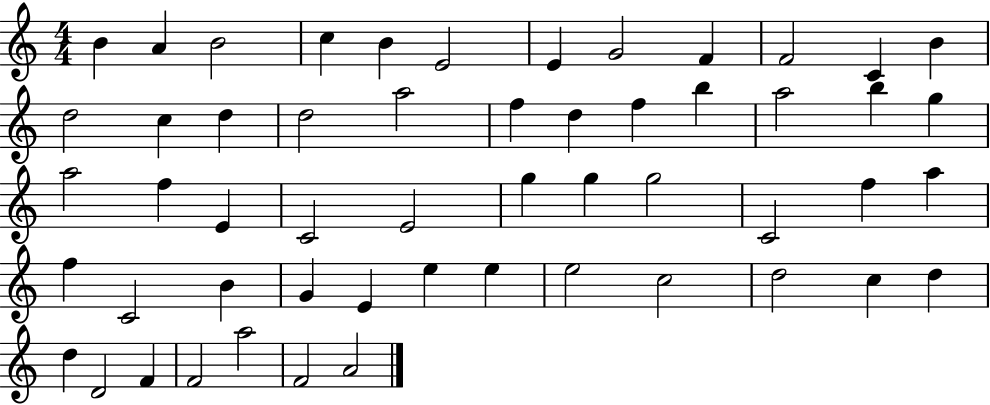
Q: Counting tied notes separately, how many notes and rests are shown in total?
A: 54